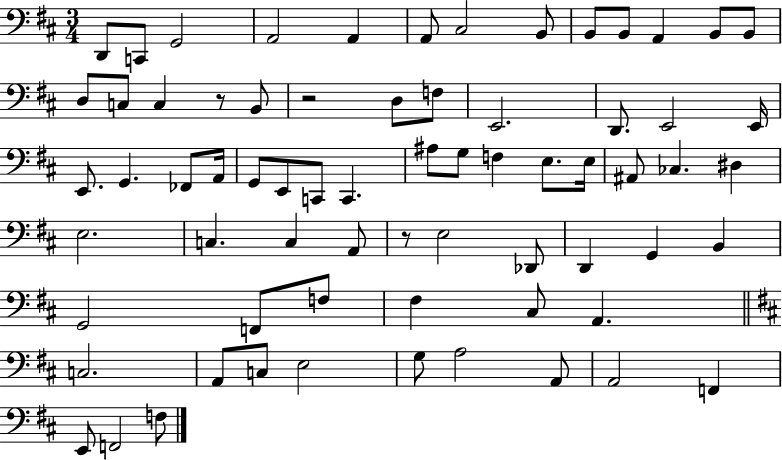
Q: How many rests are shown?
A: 3